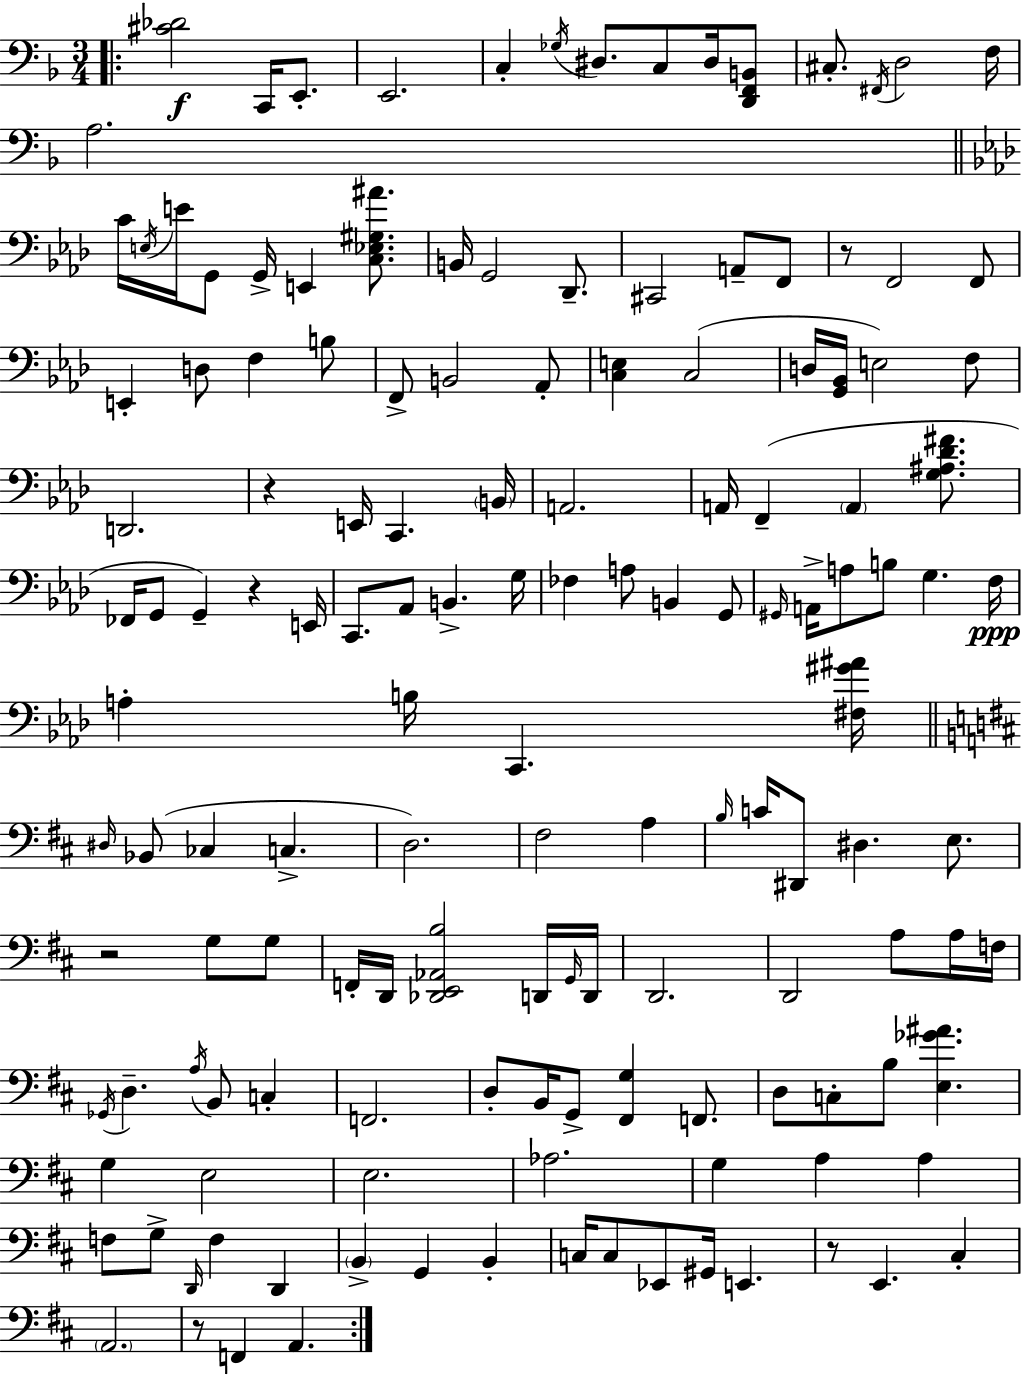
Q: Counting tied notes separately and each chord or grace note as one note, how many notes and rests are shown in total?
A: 145